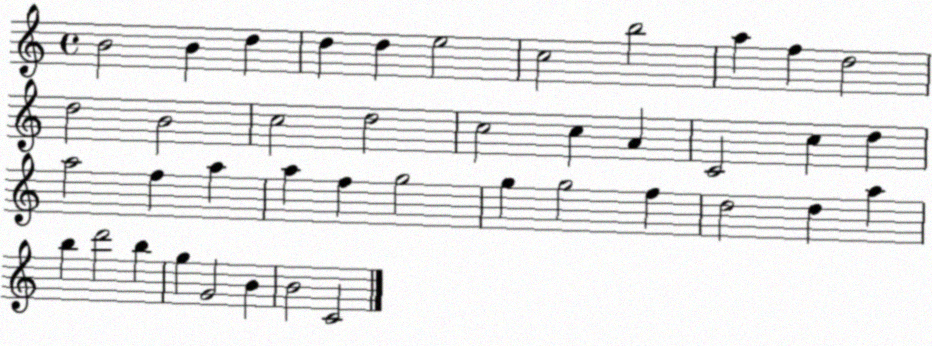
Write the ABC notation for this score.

X:1
T:
M:C
L:1/8
K:C
B4 B2 d2 | d2 d2 e4 | c4 b4 | a2 f2 d4 |
d4 B4 | c4 d4 | c4 c2 A2 | C4 c2 d2 |
a4 f2 a2 | a2 f2 g4 | g2 g4 f2 | d4 d2 a2 |
b2 d'4 b2 | g2 G4 B2 | B4 C4 |]